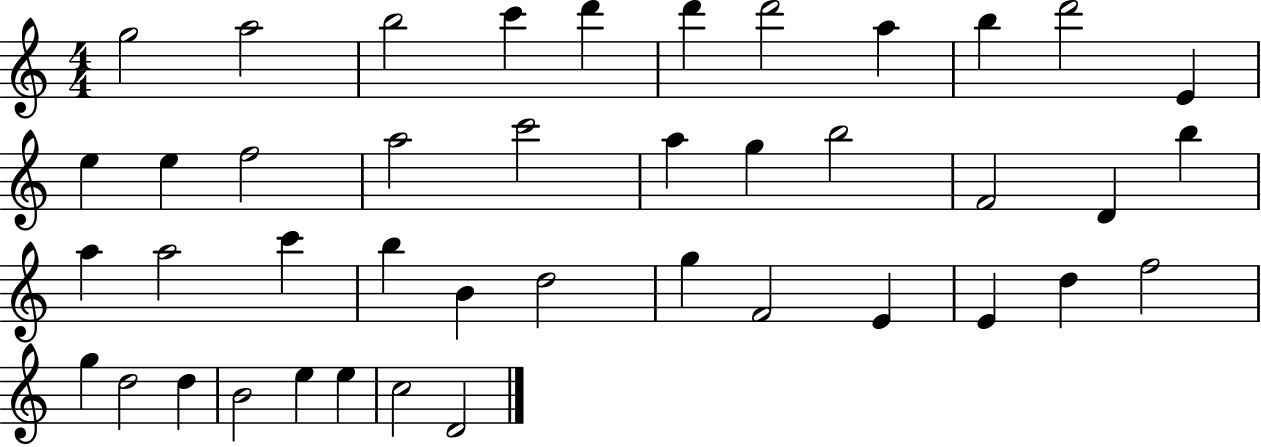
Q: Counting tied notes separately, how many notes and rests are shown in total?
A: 42